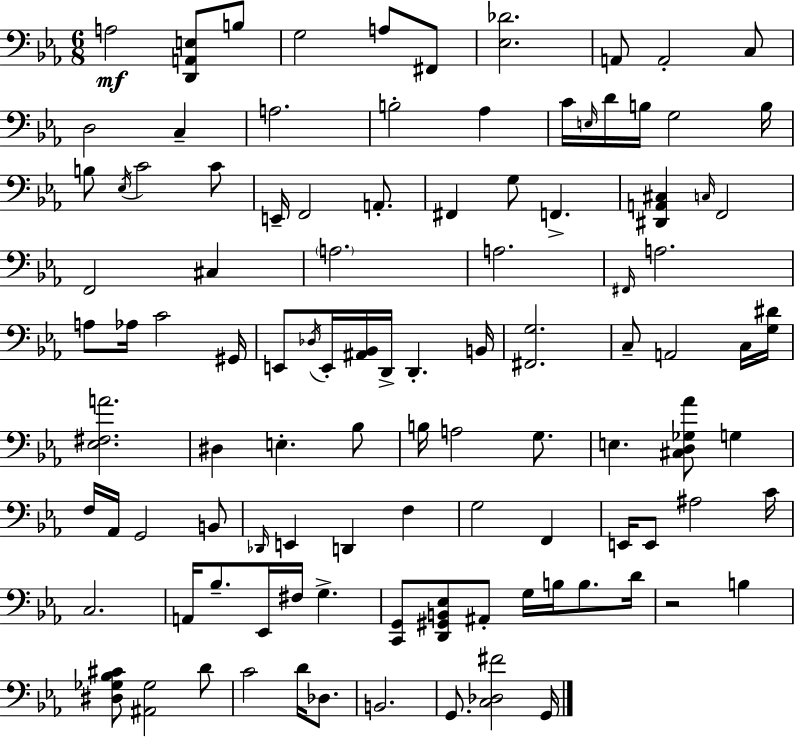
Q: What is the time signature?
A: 6/8